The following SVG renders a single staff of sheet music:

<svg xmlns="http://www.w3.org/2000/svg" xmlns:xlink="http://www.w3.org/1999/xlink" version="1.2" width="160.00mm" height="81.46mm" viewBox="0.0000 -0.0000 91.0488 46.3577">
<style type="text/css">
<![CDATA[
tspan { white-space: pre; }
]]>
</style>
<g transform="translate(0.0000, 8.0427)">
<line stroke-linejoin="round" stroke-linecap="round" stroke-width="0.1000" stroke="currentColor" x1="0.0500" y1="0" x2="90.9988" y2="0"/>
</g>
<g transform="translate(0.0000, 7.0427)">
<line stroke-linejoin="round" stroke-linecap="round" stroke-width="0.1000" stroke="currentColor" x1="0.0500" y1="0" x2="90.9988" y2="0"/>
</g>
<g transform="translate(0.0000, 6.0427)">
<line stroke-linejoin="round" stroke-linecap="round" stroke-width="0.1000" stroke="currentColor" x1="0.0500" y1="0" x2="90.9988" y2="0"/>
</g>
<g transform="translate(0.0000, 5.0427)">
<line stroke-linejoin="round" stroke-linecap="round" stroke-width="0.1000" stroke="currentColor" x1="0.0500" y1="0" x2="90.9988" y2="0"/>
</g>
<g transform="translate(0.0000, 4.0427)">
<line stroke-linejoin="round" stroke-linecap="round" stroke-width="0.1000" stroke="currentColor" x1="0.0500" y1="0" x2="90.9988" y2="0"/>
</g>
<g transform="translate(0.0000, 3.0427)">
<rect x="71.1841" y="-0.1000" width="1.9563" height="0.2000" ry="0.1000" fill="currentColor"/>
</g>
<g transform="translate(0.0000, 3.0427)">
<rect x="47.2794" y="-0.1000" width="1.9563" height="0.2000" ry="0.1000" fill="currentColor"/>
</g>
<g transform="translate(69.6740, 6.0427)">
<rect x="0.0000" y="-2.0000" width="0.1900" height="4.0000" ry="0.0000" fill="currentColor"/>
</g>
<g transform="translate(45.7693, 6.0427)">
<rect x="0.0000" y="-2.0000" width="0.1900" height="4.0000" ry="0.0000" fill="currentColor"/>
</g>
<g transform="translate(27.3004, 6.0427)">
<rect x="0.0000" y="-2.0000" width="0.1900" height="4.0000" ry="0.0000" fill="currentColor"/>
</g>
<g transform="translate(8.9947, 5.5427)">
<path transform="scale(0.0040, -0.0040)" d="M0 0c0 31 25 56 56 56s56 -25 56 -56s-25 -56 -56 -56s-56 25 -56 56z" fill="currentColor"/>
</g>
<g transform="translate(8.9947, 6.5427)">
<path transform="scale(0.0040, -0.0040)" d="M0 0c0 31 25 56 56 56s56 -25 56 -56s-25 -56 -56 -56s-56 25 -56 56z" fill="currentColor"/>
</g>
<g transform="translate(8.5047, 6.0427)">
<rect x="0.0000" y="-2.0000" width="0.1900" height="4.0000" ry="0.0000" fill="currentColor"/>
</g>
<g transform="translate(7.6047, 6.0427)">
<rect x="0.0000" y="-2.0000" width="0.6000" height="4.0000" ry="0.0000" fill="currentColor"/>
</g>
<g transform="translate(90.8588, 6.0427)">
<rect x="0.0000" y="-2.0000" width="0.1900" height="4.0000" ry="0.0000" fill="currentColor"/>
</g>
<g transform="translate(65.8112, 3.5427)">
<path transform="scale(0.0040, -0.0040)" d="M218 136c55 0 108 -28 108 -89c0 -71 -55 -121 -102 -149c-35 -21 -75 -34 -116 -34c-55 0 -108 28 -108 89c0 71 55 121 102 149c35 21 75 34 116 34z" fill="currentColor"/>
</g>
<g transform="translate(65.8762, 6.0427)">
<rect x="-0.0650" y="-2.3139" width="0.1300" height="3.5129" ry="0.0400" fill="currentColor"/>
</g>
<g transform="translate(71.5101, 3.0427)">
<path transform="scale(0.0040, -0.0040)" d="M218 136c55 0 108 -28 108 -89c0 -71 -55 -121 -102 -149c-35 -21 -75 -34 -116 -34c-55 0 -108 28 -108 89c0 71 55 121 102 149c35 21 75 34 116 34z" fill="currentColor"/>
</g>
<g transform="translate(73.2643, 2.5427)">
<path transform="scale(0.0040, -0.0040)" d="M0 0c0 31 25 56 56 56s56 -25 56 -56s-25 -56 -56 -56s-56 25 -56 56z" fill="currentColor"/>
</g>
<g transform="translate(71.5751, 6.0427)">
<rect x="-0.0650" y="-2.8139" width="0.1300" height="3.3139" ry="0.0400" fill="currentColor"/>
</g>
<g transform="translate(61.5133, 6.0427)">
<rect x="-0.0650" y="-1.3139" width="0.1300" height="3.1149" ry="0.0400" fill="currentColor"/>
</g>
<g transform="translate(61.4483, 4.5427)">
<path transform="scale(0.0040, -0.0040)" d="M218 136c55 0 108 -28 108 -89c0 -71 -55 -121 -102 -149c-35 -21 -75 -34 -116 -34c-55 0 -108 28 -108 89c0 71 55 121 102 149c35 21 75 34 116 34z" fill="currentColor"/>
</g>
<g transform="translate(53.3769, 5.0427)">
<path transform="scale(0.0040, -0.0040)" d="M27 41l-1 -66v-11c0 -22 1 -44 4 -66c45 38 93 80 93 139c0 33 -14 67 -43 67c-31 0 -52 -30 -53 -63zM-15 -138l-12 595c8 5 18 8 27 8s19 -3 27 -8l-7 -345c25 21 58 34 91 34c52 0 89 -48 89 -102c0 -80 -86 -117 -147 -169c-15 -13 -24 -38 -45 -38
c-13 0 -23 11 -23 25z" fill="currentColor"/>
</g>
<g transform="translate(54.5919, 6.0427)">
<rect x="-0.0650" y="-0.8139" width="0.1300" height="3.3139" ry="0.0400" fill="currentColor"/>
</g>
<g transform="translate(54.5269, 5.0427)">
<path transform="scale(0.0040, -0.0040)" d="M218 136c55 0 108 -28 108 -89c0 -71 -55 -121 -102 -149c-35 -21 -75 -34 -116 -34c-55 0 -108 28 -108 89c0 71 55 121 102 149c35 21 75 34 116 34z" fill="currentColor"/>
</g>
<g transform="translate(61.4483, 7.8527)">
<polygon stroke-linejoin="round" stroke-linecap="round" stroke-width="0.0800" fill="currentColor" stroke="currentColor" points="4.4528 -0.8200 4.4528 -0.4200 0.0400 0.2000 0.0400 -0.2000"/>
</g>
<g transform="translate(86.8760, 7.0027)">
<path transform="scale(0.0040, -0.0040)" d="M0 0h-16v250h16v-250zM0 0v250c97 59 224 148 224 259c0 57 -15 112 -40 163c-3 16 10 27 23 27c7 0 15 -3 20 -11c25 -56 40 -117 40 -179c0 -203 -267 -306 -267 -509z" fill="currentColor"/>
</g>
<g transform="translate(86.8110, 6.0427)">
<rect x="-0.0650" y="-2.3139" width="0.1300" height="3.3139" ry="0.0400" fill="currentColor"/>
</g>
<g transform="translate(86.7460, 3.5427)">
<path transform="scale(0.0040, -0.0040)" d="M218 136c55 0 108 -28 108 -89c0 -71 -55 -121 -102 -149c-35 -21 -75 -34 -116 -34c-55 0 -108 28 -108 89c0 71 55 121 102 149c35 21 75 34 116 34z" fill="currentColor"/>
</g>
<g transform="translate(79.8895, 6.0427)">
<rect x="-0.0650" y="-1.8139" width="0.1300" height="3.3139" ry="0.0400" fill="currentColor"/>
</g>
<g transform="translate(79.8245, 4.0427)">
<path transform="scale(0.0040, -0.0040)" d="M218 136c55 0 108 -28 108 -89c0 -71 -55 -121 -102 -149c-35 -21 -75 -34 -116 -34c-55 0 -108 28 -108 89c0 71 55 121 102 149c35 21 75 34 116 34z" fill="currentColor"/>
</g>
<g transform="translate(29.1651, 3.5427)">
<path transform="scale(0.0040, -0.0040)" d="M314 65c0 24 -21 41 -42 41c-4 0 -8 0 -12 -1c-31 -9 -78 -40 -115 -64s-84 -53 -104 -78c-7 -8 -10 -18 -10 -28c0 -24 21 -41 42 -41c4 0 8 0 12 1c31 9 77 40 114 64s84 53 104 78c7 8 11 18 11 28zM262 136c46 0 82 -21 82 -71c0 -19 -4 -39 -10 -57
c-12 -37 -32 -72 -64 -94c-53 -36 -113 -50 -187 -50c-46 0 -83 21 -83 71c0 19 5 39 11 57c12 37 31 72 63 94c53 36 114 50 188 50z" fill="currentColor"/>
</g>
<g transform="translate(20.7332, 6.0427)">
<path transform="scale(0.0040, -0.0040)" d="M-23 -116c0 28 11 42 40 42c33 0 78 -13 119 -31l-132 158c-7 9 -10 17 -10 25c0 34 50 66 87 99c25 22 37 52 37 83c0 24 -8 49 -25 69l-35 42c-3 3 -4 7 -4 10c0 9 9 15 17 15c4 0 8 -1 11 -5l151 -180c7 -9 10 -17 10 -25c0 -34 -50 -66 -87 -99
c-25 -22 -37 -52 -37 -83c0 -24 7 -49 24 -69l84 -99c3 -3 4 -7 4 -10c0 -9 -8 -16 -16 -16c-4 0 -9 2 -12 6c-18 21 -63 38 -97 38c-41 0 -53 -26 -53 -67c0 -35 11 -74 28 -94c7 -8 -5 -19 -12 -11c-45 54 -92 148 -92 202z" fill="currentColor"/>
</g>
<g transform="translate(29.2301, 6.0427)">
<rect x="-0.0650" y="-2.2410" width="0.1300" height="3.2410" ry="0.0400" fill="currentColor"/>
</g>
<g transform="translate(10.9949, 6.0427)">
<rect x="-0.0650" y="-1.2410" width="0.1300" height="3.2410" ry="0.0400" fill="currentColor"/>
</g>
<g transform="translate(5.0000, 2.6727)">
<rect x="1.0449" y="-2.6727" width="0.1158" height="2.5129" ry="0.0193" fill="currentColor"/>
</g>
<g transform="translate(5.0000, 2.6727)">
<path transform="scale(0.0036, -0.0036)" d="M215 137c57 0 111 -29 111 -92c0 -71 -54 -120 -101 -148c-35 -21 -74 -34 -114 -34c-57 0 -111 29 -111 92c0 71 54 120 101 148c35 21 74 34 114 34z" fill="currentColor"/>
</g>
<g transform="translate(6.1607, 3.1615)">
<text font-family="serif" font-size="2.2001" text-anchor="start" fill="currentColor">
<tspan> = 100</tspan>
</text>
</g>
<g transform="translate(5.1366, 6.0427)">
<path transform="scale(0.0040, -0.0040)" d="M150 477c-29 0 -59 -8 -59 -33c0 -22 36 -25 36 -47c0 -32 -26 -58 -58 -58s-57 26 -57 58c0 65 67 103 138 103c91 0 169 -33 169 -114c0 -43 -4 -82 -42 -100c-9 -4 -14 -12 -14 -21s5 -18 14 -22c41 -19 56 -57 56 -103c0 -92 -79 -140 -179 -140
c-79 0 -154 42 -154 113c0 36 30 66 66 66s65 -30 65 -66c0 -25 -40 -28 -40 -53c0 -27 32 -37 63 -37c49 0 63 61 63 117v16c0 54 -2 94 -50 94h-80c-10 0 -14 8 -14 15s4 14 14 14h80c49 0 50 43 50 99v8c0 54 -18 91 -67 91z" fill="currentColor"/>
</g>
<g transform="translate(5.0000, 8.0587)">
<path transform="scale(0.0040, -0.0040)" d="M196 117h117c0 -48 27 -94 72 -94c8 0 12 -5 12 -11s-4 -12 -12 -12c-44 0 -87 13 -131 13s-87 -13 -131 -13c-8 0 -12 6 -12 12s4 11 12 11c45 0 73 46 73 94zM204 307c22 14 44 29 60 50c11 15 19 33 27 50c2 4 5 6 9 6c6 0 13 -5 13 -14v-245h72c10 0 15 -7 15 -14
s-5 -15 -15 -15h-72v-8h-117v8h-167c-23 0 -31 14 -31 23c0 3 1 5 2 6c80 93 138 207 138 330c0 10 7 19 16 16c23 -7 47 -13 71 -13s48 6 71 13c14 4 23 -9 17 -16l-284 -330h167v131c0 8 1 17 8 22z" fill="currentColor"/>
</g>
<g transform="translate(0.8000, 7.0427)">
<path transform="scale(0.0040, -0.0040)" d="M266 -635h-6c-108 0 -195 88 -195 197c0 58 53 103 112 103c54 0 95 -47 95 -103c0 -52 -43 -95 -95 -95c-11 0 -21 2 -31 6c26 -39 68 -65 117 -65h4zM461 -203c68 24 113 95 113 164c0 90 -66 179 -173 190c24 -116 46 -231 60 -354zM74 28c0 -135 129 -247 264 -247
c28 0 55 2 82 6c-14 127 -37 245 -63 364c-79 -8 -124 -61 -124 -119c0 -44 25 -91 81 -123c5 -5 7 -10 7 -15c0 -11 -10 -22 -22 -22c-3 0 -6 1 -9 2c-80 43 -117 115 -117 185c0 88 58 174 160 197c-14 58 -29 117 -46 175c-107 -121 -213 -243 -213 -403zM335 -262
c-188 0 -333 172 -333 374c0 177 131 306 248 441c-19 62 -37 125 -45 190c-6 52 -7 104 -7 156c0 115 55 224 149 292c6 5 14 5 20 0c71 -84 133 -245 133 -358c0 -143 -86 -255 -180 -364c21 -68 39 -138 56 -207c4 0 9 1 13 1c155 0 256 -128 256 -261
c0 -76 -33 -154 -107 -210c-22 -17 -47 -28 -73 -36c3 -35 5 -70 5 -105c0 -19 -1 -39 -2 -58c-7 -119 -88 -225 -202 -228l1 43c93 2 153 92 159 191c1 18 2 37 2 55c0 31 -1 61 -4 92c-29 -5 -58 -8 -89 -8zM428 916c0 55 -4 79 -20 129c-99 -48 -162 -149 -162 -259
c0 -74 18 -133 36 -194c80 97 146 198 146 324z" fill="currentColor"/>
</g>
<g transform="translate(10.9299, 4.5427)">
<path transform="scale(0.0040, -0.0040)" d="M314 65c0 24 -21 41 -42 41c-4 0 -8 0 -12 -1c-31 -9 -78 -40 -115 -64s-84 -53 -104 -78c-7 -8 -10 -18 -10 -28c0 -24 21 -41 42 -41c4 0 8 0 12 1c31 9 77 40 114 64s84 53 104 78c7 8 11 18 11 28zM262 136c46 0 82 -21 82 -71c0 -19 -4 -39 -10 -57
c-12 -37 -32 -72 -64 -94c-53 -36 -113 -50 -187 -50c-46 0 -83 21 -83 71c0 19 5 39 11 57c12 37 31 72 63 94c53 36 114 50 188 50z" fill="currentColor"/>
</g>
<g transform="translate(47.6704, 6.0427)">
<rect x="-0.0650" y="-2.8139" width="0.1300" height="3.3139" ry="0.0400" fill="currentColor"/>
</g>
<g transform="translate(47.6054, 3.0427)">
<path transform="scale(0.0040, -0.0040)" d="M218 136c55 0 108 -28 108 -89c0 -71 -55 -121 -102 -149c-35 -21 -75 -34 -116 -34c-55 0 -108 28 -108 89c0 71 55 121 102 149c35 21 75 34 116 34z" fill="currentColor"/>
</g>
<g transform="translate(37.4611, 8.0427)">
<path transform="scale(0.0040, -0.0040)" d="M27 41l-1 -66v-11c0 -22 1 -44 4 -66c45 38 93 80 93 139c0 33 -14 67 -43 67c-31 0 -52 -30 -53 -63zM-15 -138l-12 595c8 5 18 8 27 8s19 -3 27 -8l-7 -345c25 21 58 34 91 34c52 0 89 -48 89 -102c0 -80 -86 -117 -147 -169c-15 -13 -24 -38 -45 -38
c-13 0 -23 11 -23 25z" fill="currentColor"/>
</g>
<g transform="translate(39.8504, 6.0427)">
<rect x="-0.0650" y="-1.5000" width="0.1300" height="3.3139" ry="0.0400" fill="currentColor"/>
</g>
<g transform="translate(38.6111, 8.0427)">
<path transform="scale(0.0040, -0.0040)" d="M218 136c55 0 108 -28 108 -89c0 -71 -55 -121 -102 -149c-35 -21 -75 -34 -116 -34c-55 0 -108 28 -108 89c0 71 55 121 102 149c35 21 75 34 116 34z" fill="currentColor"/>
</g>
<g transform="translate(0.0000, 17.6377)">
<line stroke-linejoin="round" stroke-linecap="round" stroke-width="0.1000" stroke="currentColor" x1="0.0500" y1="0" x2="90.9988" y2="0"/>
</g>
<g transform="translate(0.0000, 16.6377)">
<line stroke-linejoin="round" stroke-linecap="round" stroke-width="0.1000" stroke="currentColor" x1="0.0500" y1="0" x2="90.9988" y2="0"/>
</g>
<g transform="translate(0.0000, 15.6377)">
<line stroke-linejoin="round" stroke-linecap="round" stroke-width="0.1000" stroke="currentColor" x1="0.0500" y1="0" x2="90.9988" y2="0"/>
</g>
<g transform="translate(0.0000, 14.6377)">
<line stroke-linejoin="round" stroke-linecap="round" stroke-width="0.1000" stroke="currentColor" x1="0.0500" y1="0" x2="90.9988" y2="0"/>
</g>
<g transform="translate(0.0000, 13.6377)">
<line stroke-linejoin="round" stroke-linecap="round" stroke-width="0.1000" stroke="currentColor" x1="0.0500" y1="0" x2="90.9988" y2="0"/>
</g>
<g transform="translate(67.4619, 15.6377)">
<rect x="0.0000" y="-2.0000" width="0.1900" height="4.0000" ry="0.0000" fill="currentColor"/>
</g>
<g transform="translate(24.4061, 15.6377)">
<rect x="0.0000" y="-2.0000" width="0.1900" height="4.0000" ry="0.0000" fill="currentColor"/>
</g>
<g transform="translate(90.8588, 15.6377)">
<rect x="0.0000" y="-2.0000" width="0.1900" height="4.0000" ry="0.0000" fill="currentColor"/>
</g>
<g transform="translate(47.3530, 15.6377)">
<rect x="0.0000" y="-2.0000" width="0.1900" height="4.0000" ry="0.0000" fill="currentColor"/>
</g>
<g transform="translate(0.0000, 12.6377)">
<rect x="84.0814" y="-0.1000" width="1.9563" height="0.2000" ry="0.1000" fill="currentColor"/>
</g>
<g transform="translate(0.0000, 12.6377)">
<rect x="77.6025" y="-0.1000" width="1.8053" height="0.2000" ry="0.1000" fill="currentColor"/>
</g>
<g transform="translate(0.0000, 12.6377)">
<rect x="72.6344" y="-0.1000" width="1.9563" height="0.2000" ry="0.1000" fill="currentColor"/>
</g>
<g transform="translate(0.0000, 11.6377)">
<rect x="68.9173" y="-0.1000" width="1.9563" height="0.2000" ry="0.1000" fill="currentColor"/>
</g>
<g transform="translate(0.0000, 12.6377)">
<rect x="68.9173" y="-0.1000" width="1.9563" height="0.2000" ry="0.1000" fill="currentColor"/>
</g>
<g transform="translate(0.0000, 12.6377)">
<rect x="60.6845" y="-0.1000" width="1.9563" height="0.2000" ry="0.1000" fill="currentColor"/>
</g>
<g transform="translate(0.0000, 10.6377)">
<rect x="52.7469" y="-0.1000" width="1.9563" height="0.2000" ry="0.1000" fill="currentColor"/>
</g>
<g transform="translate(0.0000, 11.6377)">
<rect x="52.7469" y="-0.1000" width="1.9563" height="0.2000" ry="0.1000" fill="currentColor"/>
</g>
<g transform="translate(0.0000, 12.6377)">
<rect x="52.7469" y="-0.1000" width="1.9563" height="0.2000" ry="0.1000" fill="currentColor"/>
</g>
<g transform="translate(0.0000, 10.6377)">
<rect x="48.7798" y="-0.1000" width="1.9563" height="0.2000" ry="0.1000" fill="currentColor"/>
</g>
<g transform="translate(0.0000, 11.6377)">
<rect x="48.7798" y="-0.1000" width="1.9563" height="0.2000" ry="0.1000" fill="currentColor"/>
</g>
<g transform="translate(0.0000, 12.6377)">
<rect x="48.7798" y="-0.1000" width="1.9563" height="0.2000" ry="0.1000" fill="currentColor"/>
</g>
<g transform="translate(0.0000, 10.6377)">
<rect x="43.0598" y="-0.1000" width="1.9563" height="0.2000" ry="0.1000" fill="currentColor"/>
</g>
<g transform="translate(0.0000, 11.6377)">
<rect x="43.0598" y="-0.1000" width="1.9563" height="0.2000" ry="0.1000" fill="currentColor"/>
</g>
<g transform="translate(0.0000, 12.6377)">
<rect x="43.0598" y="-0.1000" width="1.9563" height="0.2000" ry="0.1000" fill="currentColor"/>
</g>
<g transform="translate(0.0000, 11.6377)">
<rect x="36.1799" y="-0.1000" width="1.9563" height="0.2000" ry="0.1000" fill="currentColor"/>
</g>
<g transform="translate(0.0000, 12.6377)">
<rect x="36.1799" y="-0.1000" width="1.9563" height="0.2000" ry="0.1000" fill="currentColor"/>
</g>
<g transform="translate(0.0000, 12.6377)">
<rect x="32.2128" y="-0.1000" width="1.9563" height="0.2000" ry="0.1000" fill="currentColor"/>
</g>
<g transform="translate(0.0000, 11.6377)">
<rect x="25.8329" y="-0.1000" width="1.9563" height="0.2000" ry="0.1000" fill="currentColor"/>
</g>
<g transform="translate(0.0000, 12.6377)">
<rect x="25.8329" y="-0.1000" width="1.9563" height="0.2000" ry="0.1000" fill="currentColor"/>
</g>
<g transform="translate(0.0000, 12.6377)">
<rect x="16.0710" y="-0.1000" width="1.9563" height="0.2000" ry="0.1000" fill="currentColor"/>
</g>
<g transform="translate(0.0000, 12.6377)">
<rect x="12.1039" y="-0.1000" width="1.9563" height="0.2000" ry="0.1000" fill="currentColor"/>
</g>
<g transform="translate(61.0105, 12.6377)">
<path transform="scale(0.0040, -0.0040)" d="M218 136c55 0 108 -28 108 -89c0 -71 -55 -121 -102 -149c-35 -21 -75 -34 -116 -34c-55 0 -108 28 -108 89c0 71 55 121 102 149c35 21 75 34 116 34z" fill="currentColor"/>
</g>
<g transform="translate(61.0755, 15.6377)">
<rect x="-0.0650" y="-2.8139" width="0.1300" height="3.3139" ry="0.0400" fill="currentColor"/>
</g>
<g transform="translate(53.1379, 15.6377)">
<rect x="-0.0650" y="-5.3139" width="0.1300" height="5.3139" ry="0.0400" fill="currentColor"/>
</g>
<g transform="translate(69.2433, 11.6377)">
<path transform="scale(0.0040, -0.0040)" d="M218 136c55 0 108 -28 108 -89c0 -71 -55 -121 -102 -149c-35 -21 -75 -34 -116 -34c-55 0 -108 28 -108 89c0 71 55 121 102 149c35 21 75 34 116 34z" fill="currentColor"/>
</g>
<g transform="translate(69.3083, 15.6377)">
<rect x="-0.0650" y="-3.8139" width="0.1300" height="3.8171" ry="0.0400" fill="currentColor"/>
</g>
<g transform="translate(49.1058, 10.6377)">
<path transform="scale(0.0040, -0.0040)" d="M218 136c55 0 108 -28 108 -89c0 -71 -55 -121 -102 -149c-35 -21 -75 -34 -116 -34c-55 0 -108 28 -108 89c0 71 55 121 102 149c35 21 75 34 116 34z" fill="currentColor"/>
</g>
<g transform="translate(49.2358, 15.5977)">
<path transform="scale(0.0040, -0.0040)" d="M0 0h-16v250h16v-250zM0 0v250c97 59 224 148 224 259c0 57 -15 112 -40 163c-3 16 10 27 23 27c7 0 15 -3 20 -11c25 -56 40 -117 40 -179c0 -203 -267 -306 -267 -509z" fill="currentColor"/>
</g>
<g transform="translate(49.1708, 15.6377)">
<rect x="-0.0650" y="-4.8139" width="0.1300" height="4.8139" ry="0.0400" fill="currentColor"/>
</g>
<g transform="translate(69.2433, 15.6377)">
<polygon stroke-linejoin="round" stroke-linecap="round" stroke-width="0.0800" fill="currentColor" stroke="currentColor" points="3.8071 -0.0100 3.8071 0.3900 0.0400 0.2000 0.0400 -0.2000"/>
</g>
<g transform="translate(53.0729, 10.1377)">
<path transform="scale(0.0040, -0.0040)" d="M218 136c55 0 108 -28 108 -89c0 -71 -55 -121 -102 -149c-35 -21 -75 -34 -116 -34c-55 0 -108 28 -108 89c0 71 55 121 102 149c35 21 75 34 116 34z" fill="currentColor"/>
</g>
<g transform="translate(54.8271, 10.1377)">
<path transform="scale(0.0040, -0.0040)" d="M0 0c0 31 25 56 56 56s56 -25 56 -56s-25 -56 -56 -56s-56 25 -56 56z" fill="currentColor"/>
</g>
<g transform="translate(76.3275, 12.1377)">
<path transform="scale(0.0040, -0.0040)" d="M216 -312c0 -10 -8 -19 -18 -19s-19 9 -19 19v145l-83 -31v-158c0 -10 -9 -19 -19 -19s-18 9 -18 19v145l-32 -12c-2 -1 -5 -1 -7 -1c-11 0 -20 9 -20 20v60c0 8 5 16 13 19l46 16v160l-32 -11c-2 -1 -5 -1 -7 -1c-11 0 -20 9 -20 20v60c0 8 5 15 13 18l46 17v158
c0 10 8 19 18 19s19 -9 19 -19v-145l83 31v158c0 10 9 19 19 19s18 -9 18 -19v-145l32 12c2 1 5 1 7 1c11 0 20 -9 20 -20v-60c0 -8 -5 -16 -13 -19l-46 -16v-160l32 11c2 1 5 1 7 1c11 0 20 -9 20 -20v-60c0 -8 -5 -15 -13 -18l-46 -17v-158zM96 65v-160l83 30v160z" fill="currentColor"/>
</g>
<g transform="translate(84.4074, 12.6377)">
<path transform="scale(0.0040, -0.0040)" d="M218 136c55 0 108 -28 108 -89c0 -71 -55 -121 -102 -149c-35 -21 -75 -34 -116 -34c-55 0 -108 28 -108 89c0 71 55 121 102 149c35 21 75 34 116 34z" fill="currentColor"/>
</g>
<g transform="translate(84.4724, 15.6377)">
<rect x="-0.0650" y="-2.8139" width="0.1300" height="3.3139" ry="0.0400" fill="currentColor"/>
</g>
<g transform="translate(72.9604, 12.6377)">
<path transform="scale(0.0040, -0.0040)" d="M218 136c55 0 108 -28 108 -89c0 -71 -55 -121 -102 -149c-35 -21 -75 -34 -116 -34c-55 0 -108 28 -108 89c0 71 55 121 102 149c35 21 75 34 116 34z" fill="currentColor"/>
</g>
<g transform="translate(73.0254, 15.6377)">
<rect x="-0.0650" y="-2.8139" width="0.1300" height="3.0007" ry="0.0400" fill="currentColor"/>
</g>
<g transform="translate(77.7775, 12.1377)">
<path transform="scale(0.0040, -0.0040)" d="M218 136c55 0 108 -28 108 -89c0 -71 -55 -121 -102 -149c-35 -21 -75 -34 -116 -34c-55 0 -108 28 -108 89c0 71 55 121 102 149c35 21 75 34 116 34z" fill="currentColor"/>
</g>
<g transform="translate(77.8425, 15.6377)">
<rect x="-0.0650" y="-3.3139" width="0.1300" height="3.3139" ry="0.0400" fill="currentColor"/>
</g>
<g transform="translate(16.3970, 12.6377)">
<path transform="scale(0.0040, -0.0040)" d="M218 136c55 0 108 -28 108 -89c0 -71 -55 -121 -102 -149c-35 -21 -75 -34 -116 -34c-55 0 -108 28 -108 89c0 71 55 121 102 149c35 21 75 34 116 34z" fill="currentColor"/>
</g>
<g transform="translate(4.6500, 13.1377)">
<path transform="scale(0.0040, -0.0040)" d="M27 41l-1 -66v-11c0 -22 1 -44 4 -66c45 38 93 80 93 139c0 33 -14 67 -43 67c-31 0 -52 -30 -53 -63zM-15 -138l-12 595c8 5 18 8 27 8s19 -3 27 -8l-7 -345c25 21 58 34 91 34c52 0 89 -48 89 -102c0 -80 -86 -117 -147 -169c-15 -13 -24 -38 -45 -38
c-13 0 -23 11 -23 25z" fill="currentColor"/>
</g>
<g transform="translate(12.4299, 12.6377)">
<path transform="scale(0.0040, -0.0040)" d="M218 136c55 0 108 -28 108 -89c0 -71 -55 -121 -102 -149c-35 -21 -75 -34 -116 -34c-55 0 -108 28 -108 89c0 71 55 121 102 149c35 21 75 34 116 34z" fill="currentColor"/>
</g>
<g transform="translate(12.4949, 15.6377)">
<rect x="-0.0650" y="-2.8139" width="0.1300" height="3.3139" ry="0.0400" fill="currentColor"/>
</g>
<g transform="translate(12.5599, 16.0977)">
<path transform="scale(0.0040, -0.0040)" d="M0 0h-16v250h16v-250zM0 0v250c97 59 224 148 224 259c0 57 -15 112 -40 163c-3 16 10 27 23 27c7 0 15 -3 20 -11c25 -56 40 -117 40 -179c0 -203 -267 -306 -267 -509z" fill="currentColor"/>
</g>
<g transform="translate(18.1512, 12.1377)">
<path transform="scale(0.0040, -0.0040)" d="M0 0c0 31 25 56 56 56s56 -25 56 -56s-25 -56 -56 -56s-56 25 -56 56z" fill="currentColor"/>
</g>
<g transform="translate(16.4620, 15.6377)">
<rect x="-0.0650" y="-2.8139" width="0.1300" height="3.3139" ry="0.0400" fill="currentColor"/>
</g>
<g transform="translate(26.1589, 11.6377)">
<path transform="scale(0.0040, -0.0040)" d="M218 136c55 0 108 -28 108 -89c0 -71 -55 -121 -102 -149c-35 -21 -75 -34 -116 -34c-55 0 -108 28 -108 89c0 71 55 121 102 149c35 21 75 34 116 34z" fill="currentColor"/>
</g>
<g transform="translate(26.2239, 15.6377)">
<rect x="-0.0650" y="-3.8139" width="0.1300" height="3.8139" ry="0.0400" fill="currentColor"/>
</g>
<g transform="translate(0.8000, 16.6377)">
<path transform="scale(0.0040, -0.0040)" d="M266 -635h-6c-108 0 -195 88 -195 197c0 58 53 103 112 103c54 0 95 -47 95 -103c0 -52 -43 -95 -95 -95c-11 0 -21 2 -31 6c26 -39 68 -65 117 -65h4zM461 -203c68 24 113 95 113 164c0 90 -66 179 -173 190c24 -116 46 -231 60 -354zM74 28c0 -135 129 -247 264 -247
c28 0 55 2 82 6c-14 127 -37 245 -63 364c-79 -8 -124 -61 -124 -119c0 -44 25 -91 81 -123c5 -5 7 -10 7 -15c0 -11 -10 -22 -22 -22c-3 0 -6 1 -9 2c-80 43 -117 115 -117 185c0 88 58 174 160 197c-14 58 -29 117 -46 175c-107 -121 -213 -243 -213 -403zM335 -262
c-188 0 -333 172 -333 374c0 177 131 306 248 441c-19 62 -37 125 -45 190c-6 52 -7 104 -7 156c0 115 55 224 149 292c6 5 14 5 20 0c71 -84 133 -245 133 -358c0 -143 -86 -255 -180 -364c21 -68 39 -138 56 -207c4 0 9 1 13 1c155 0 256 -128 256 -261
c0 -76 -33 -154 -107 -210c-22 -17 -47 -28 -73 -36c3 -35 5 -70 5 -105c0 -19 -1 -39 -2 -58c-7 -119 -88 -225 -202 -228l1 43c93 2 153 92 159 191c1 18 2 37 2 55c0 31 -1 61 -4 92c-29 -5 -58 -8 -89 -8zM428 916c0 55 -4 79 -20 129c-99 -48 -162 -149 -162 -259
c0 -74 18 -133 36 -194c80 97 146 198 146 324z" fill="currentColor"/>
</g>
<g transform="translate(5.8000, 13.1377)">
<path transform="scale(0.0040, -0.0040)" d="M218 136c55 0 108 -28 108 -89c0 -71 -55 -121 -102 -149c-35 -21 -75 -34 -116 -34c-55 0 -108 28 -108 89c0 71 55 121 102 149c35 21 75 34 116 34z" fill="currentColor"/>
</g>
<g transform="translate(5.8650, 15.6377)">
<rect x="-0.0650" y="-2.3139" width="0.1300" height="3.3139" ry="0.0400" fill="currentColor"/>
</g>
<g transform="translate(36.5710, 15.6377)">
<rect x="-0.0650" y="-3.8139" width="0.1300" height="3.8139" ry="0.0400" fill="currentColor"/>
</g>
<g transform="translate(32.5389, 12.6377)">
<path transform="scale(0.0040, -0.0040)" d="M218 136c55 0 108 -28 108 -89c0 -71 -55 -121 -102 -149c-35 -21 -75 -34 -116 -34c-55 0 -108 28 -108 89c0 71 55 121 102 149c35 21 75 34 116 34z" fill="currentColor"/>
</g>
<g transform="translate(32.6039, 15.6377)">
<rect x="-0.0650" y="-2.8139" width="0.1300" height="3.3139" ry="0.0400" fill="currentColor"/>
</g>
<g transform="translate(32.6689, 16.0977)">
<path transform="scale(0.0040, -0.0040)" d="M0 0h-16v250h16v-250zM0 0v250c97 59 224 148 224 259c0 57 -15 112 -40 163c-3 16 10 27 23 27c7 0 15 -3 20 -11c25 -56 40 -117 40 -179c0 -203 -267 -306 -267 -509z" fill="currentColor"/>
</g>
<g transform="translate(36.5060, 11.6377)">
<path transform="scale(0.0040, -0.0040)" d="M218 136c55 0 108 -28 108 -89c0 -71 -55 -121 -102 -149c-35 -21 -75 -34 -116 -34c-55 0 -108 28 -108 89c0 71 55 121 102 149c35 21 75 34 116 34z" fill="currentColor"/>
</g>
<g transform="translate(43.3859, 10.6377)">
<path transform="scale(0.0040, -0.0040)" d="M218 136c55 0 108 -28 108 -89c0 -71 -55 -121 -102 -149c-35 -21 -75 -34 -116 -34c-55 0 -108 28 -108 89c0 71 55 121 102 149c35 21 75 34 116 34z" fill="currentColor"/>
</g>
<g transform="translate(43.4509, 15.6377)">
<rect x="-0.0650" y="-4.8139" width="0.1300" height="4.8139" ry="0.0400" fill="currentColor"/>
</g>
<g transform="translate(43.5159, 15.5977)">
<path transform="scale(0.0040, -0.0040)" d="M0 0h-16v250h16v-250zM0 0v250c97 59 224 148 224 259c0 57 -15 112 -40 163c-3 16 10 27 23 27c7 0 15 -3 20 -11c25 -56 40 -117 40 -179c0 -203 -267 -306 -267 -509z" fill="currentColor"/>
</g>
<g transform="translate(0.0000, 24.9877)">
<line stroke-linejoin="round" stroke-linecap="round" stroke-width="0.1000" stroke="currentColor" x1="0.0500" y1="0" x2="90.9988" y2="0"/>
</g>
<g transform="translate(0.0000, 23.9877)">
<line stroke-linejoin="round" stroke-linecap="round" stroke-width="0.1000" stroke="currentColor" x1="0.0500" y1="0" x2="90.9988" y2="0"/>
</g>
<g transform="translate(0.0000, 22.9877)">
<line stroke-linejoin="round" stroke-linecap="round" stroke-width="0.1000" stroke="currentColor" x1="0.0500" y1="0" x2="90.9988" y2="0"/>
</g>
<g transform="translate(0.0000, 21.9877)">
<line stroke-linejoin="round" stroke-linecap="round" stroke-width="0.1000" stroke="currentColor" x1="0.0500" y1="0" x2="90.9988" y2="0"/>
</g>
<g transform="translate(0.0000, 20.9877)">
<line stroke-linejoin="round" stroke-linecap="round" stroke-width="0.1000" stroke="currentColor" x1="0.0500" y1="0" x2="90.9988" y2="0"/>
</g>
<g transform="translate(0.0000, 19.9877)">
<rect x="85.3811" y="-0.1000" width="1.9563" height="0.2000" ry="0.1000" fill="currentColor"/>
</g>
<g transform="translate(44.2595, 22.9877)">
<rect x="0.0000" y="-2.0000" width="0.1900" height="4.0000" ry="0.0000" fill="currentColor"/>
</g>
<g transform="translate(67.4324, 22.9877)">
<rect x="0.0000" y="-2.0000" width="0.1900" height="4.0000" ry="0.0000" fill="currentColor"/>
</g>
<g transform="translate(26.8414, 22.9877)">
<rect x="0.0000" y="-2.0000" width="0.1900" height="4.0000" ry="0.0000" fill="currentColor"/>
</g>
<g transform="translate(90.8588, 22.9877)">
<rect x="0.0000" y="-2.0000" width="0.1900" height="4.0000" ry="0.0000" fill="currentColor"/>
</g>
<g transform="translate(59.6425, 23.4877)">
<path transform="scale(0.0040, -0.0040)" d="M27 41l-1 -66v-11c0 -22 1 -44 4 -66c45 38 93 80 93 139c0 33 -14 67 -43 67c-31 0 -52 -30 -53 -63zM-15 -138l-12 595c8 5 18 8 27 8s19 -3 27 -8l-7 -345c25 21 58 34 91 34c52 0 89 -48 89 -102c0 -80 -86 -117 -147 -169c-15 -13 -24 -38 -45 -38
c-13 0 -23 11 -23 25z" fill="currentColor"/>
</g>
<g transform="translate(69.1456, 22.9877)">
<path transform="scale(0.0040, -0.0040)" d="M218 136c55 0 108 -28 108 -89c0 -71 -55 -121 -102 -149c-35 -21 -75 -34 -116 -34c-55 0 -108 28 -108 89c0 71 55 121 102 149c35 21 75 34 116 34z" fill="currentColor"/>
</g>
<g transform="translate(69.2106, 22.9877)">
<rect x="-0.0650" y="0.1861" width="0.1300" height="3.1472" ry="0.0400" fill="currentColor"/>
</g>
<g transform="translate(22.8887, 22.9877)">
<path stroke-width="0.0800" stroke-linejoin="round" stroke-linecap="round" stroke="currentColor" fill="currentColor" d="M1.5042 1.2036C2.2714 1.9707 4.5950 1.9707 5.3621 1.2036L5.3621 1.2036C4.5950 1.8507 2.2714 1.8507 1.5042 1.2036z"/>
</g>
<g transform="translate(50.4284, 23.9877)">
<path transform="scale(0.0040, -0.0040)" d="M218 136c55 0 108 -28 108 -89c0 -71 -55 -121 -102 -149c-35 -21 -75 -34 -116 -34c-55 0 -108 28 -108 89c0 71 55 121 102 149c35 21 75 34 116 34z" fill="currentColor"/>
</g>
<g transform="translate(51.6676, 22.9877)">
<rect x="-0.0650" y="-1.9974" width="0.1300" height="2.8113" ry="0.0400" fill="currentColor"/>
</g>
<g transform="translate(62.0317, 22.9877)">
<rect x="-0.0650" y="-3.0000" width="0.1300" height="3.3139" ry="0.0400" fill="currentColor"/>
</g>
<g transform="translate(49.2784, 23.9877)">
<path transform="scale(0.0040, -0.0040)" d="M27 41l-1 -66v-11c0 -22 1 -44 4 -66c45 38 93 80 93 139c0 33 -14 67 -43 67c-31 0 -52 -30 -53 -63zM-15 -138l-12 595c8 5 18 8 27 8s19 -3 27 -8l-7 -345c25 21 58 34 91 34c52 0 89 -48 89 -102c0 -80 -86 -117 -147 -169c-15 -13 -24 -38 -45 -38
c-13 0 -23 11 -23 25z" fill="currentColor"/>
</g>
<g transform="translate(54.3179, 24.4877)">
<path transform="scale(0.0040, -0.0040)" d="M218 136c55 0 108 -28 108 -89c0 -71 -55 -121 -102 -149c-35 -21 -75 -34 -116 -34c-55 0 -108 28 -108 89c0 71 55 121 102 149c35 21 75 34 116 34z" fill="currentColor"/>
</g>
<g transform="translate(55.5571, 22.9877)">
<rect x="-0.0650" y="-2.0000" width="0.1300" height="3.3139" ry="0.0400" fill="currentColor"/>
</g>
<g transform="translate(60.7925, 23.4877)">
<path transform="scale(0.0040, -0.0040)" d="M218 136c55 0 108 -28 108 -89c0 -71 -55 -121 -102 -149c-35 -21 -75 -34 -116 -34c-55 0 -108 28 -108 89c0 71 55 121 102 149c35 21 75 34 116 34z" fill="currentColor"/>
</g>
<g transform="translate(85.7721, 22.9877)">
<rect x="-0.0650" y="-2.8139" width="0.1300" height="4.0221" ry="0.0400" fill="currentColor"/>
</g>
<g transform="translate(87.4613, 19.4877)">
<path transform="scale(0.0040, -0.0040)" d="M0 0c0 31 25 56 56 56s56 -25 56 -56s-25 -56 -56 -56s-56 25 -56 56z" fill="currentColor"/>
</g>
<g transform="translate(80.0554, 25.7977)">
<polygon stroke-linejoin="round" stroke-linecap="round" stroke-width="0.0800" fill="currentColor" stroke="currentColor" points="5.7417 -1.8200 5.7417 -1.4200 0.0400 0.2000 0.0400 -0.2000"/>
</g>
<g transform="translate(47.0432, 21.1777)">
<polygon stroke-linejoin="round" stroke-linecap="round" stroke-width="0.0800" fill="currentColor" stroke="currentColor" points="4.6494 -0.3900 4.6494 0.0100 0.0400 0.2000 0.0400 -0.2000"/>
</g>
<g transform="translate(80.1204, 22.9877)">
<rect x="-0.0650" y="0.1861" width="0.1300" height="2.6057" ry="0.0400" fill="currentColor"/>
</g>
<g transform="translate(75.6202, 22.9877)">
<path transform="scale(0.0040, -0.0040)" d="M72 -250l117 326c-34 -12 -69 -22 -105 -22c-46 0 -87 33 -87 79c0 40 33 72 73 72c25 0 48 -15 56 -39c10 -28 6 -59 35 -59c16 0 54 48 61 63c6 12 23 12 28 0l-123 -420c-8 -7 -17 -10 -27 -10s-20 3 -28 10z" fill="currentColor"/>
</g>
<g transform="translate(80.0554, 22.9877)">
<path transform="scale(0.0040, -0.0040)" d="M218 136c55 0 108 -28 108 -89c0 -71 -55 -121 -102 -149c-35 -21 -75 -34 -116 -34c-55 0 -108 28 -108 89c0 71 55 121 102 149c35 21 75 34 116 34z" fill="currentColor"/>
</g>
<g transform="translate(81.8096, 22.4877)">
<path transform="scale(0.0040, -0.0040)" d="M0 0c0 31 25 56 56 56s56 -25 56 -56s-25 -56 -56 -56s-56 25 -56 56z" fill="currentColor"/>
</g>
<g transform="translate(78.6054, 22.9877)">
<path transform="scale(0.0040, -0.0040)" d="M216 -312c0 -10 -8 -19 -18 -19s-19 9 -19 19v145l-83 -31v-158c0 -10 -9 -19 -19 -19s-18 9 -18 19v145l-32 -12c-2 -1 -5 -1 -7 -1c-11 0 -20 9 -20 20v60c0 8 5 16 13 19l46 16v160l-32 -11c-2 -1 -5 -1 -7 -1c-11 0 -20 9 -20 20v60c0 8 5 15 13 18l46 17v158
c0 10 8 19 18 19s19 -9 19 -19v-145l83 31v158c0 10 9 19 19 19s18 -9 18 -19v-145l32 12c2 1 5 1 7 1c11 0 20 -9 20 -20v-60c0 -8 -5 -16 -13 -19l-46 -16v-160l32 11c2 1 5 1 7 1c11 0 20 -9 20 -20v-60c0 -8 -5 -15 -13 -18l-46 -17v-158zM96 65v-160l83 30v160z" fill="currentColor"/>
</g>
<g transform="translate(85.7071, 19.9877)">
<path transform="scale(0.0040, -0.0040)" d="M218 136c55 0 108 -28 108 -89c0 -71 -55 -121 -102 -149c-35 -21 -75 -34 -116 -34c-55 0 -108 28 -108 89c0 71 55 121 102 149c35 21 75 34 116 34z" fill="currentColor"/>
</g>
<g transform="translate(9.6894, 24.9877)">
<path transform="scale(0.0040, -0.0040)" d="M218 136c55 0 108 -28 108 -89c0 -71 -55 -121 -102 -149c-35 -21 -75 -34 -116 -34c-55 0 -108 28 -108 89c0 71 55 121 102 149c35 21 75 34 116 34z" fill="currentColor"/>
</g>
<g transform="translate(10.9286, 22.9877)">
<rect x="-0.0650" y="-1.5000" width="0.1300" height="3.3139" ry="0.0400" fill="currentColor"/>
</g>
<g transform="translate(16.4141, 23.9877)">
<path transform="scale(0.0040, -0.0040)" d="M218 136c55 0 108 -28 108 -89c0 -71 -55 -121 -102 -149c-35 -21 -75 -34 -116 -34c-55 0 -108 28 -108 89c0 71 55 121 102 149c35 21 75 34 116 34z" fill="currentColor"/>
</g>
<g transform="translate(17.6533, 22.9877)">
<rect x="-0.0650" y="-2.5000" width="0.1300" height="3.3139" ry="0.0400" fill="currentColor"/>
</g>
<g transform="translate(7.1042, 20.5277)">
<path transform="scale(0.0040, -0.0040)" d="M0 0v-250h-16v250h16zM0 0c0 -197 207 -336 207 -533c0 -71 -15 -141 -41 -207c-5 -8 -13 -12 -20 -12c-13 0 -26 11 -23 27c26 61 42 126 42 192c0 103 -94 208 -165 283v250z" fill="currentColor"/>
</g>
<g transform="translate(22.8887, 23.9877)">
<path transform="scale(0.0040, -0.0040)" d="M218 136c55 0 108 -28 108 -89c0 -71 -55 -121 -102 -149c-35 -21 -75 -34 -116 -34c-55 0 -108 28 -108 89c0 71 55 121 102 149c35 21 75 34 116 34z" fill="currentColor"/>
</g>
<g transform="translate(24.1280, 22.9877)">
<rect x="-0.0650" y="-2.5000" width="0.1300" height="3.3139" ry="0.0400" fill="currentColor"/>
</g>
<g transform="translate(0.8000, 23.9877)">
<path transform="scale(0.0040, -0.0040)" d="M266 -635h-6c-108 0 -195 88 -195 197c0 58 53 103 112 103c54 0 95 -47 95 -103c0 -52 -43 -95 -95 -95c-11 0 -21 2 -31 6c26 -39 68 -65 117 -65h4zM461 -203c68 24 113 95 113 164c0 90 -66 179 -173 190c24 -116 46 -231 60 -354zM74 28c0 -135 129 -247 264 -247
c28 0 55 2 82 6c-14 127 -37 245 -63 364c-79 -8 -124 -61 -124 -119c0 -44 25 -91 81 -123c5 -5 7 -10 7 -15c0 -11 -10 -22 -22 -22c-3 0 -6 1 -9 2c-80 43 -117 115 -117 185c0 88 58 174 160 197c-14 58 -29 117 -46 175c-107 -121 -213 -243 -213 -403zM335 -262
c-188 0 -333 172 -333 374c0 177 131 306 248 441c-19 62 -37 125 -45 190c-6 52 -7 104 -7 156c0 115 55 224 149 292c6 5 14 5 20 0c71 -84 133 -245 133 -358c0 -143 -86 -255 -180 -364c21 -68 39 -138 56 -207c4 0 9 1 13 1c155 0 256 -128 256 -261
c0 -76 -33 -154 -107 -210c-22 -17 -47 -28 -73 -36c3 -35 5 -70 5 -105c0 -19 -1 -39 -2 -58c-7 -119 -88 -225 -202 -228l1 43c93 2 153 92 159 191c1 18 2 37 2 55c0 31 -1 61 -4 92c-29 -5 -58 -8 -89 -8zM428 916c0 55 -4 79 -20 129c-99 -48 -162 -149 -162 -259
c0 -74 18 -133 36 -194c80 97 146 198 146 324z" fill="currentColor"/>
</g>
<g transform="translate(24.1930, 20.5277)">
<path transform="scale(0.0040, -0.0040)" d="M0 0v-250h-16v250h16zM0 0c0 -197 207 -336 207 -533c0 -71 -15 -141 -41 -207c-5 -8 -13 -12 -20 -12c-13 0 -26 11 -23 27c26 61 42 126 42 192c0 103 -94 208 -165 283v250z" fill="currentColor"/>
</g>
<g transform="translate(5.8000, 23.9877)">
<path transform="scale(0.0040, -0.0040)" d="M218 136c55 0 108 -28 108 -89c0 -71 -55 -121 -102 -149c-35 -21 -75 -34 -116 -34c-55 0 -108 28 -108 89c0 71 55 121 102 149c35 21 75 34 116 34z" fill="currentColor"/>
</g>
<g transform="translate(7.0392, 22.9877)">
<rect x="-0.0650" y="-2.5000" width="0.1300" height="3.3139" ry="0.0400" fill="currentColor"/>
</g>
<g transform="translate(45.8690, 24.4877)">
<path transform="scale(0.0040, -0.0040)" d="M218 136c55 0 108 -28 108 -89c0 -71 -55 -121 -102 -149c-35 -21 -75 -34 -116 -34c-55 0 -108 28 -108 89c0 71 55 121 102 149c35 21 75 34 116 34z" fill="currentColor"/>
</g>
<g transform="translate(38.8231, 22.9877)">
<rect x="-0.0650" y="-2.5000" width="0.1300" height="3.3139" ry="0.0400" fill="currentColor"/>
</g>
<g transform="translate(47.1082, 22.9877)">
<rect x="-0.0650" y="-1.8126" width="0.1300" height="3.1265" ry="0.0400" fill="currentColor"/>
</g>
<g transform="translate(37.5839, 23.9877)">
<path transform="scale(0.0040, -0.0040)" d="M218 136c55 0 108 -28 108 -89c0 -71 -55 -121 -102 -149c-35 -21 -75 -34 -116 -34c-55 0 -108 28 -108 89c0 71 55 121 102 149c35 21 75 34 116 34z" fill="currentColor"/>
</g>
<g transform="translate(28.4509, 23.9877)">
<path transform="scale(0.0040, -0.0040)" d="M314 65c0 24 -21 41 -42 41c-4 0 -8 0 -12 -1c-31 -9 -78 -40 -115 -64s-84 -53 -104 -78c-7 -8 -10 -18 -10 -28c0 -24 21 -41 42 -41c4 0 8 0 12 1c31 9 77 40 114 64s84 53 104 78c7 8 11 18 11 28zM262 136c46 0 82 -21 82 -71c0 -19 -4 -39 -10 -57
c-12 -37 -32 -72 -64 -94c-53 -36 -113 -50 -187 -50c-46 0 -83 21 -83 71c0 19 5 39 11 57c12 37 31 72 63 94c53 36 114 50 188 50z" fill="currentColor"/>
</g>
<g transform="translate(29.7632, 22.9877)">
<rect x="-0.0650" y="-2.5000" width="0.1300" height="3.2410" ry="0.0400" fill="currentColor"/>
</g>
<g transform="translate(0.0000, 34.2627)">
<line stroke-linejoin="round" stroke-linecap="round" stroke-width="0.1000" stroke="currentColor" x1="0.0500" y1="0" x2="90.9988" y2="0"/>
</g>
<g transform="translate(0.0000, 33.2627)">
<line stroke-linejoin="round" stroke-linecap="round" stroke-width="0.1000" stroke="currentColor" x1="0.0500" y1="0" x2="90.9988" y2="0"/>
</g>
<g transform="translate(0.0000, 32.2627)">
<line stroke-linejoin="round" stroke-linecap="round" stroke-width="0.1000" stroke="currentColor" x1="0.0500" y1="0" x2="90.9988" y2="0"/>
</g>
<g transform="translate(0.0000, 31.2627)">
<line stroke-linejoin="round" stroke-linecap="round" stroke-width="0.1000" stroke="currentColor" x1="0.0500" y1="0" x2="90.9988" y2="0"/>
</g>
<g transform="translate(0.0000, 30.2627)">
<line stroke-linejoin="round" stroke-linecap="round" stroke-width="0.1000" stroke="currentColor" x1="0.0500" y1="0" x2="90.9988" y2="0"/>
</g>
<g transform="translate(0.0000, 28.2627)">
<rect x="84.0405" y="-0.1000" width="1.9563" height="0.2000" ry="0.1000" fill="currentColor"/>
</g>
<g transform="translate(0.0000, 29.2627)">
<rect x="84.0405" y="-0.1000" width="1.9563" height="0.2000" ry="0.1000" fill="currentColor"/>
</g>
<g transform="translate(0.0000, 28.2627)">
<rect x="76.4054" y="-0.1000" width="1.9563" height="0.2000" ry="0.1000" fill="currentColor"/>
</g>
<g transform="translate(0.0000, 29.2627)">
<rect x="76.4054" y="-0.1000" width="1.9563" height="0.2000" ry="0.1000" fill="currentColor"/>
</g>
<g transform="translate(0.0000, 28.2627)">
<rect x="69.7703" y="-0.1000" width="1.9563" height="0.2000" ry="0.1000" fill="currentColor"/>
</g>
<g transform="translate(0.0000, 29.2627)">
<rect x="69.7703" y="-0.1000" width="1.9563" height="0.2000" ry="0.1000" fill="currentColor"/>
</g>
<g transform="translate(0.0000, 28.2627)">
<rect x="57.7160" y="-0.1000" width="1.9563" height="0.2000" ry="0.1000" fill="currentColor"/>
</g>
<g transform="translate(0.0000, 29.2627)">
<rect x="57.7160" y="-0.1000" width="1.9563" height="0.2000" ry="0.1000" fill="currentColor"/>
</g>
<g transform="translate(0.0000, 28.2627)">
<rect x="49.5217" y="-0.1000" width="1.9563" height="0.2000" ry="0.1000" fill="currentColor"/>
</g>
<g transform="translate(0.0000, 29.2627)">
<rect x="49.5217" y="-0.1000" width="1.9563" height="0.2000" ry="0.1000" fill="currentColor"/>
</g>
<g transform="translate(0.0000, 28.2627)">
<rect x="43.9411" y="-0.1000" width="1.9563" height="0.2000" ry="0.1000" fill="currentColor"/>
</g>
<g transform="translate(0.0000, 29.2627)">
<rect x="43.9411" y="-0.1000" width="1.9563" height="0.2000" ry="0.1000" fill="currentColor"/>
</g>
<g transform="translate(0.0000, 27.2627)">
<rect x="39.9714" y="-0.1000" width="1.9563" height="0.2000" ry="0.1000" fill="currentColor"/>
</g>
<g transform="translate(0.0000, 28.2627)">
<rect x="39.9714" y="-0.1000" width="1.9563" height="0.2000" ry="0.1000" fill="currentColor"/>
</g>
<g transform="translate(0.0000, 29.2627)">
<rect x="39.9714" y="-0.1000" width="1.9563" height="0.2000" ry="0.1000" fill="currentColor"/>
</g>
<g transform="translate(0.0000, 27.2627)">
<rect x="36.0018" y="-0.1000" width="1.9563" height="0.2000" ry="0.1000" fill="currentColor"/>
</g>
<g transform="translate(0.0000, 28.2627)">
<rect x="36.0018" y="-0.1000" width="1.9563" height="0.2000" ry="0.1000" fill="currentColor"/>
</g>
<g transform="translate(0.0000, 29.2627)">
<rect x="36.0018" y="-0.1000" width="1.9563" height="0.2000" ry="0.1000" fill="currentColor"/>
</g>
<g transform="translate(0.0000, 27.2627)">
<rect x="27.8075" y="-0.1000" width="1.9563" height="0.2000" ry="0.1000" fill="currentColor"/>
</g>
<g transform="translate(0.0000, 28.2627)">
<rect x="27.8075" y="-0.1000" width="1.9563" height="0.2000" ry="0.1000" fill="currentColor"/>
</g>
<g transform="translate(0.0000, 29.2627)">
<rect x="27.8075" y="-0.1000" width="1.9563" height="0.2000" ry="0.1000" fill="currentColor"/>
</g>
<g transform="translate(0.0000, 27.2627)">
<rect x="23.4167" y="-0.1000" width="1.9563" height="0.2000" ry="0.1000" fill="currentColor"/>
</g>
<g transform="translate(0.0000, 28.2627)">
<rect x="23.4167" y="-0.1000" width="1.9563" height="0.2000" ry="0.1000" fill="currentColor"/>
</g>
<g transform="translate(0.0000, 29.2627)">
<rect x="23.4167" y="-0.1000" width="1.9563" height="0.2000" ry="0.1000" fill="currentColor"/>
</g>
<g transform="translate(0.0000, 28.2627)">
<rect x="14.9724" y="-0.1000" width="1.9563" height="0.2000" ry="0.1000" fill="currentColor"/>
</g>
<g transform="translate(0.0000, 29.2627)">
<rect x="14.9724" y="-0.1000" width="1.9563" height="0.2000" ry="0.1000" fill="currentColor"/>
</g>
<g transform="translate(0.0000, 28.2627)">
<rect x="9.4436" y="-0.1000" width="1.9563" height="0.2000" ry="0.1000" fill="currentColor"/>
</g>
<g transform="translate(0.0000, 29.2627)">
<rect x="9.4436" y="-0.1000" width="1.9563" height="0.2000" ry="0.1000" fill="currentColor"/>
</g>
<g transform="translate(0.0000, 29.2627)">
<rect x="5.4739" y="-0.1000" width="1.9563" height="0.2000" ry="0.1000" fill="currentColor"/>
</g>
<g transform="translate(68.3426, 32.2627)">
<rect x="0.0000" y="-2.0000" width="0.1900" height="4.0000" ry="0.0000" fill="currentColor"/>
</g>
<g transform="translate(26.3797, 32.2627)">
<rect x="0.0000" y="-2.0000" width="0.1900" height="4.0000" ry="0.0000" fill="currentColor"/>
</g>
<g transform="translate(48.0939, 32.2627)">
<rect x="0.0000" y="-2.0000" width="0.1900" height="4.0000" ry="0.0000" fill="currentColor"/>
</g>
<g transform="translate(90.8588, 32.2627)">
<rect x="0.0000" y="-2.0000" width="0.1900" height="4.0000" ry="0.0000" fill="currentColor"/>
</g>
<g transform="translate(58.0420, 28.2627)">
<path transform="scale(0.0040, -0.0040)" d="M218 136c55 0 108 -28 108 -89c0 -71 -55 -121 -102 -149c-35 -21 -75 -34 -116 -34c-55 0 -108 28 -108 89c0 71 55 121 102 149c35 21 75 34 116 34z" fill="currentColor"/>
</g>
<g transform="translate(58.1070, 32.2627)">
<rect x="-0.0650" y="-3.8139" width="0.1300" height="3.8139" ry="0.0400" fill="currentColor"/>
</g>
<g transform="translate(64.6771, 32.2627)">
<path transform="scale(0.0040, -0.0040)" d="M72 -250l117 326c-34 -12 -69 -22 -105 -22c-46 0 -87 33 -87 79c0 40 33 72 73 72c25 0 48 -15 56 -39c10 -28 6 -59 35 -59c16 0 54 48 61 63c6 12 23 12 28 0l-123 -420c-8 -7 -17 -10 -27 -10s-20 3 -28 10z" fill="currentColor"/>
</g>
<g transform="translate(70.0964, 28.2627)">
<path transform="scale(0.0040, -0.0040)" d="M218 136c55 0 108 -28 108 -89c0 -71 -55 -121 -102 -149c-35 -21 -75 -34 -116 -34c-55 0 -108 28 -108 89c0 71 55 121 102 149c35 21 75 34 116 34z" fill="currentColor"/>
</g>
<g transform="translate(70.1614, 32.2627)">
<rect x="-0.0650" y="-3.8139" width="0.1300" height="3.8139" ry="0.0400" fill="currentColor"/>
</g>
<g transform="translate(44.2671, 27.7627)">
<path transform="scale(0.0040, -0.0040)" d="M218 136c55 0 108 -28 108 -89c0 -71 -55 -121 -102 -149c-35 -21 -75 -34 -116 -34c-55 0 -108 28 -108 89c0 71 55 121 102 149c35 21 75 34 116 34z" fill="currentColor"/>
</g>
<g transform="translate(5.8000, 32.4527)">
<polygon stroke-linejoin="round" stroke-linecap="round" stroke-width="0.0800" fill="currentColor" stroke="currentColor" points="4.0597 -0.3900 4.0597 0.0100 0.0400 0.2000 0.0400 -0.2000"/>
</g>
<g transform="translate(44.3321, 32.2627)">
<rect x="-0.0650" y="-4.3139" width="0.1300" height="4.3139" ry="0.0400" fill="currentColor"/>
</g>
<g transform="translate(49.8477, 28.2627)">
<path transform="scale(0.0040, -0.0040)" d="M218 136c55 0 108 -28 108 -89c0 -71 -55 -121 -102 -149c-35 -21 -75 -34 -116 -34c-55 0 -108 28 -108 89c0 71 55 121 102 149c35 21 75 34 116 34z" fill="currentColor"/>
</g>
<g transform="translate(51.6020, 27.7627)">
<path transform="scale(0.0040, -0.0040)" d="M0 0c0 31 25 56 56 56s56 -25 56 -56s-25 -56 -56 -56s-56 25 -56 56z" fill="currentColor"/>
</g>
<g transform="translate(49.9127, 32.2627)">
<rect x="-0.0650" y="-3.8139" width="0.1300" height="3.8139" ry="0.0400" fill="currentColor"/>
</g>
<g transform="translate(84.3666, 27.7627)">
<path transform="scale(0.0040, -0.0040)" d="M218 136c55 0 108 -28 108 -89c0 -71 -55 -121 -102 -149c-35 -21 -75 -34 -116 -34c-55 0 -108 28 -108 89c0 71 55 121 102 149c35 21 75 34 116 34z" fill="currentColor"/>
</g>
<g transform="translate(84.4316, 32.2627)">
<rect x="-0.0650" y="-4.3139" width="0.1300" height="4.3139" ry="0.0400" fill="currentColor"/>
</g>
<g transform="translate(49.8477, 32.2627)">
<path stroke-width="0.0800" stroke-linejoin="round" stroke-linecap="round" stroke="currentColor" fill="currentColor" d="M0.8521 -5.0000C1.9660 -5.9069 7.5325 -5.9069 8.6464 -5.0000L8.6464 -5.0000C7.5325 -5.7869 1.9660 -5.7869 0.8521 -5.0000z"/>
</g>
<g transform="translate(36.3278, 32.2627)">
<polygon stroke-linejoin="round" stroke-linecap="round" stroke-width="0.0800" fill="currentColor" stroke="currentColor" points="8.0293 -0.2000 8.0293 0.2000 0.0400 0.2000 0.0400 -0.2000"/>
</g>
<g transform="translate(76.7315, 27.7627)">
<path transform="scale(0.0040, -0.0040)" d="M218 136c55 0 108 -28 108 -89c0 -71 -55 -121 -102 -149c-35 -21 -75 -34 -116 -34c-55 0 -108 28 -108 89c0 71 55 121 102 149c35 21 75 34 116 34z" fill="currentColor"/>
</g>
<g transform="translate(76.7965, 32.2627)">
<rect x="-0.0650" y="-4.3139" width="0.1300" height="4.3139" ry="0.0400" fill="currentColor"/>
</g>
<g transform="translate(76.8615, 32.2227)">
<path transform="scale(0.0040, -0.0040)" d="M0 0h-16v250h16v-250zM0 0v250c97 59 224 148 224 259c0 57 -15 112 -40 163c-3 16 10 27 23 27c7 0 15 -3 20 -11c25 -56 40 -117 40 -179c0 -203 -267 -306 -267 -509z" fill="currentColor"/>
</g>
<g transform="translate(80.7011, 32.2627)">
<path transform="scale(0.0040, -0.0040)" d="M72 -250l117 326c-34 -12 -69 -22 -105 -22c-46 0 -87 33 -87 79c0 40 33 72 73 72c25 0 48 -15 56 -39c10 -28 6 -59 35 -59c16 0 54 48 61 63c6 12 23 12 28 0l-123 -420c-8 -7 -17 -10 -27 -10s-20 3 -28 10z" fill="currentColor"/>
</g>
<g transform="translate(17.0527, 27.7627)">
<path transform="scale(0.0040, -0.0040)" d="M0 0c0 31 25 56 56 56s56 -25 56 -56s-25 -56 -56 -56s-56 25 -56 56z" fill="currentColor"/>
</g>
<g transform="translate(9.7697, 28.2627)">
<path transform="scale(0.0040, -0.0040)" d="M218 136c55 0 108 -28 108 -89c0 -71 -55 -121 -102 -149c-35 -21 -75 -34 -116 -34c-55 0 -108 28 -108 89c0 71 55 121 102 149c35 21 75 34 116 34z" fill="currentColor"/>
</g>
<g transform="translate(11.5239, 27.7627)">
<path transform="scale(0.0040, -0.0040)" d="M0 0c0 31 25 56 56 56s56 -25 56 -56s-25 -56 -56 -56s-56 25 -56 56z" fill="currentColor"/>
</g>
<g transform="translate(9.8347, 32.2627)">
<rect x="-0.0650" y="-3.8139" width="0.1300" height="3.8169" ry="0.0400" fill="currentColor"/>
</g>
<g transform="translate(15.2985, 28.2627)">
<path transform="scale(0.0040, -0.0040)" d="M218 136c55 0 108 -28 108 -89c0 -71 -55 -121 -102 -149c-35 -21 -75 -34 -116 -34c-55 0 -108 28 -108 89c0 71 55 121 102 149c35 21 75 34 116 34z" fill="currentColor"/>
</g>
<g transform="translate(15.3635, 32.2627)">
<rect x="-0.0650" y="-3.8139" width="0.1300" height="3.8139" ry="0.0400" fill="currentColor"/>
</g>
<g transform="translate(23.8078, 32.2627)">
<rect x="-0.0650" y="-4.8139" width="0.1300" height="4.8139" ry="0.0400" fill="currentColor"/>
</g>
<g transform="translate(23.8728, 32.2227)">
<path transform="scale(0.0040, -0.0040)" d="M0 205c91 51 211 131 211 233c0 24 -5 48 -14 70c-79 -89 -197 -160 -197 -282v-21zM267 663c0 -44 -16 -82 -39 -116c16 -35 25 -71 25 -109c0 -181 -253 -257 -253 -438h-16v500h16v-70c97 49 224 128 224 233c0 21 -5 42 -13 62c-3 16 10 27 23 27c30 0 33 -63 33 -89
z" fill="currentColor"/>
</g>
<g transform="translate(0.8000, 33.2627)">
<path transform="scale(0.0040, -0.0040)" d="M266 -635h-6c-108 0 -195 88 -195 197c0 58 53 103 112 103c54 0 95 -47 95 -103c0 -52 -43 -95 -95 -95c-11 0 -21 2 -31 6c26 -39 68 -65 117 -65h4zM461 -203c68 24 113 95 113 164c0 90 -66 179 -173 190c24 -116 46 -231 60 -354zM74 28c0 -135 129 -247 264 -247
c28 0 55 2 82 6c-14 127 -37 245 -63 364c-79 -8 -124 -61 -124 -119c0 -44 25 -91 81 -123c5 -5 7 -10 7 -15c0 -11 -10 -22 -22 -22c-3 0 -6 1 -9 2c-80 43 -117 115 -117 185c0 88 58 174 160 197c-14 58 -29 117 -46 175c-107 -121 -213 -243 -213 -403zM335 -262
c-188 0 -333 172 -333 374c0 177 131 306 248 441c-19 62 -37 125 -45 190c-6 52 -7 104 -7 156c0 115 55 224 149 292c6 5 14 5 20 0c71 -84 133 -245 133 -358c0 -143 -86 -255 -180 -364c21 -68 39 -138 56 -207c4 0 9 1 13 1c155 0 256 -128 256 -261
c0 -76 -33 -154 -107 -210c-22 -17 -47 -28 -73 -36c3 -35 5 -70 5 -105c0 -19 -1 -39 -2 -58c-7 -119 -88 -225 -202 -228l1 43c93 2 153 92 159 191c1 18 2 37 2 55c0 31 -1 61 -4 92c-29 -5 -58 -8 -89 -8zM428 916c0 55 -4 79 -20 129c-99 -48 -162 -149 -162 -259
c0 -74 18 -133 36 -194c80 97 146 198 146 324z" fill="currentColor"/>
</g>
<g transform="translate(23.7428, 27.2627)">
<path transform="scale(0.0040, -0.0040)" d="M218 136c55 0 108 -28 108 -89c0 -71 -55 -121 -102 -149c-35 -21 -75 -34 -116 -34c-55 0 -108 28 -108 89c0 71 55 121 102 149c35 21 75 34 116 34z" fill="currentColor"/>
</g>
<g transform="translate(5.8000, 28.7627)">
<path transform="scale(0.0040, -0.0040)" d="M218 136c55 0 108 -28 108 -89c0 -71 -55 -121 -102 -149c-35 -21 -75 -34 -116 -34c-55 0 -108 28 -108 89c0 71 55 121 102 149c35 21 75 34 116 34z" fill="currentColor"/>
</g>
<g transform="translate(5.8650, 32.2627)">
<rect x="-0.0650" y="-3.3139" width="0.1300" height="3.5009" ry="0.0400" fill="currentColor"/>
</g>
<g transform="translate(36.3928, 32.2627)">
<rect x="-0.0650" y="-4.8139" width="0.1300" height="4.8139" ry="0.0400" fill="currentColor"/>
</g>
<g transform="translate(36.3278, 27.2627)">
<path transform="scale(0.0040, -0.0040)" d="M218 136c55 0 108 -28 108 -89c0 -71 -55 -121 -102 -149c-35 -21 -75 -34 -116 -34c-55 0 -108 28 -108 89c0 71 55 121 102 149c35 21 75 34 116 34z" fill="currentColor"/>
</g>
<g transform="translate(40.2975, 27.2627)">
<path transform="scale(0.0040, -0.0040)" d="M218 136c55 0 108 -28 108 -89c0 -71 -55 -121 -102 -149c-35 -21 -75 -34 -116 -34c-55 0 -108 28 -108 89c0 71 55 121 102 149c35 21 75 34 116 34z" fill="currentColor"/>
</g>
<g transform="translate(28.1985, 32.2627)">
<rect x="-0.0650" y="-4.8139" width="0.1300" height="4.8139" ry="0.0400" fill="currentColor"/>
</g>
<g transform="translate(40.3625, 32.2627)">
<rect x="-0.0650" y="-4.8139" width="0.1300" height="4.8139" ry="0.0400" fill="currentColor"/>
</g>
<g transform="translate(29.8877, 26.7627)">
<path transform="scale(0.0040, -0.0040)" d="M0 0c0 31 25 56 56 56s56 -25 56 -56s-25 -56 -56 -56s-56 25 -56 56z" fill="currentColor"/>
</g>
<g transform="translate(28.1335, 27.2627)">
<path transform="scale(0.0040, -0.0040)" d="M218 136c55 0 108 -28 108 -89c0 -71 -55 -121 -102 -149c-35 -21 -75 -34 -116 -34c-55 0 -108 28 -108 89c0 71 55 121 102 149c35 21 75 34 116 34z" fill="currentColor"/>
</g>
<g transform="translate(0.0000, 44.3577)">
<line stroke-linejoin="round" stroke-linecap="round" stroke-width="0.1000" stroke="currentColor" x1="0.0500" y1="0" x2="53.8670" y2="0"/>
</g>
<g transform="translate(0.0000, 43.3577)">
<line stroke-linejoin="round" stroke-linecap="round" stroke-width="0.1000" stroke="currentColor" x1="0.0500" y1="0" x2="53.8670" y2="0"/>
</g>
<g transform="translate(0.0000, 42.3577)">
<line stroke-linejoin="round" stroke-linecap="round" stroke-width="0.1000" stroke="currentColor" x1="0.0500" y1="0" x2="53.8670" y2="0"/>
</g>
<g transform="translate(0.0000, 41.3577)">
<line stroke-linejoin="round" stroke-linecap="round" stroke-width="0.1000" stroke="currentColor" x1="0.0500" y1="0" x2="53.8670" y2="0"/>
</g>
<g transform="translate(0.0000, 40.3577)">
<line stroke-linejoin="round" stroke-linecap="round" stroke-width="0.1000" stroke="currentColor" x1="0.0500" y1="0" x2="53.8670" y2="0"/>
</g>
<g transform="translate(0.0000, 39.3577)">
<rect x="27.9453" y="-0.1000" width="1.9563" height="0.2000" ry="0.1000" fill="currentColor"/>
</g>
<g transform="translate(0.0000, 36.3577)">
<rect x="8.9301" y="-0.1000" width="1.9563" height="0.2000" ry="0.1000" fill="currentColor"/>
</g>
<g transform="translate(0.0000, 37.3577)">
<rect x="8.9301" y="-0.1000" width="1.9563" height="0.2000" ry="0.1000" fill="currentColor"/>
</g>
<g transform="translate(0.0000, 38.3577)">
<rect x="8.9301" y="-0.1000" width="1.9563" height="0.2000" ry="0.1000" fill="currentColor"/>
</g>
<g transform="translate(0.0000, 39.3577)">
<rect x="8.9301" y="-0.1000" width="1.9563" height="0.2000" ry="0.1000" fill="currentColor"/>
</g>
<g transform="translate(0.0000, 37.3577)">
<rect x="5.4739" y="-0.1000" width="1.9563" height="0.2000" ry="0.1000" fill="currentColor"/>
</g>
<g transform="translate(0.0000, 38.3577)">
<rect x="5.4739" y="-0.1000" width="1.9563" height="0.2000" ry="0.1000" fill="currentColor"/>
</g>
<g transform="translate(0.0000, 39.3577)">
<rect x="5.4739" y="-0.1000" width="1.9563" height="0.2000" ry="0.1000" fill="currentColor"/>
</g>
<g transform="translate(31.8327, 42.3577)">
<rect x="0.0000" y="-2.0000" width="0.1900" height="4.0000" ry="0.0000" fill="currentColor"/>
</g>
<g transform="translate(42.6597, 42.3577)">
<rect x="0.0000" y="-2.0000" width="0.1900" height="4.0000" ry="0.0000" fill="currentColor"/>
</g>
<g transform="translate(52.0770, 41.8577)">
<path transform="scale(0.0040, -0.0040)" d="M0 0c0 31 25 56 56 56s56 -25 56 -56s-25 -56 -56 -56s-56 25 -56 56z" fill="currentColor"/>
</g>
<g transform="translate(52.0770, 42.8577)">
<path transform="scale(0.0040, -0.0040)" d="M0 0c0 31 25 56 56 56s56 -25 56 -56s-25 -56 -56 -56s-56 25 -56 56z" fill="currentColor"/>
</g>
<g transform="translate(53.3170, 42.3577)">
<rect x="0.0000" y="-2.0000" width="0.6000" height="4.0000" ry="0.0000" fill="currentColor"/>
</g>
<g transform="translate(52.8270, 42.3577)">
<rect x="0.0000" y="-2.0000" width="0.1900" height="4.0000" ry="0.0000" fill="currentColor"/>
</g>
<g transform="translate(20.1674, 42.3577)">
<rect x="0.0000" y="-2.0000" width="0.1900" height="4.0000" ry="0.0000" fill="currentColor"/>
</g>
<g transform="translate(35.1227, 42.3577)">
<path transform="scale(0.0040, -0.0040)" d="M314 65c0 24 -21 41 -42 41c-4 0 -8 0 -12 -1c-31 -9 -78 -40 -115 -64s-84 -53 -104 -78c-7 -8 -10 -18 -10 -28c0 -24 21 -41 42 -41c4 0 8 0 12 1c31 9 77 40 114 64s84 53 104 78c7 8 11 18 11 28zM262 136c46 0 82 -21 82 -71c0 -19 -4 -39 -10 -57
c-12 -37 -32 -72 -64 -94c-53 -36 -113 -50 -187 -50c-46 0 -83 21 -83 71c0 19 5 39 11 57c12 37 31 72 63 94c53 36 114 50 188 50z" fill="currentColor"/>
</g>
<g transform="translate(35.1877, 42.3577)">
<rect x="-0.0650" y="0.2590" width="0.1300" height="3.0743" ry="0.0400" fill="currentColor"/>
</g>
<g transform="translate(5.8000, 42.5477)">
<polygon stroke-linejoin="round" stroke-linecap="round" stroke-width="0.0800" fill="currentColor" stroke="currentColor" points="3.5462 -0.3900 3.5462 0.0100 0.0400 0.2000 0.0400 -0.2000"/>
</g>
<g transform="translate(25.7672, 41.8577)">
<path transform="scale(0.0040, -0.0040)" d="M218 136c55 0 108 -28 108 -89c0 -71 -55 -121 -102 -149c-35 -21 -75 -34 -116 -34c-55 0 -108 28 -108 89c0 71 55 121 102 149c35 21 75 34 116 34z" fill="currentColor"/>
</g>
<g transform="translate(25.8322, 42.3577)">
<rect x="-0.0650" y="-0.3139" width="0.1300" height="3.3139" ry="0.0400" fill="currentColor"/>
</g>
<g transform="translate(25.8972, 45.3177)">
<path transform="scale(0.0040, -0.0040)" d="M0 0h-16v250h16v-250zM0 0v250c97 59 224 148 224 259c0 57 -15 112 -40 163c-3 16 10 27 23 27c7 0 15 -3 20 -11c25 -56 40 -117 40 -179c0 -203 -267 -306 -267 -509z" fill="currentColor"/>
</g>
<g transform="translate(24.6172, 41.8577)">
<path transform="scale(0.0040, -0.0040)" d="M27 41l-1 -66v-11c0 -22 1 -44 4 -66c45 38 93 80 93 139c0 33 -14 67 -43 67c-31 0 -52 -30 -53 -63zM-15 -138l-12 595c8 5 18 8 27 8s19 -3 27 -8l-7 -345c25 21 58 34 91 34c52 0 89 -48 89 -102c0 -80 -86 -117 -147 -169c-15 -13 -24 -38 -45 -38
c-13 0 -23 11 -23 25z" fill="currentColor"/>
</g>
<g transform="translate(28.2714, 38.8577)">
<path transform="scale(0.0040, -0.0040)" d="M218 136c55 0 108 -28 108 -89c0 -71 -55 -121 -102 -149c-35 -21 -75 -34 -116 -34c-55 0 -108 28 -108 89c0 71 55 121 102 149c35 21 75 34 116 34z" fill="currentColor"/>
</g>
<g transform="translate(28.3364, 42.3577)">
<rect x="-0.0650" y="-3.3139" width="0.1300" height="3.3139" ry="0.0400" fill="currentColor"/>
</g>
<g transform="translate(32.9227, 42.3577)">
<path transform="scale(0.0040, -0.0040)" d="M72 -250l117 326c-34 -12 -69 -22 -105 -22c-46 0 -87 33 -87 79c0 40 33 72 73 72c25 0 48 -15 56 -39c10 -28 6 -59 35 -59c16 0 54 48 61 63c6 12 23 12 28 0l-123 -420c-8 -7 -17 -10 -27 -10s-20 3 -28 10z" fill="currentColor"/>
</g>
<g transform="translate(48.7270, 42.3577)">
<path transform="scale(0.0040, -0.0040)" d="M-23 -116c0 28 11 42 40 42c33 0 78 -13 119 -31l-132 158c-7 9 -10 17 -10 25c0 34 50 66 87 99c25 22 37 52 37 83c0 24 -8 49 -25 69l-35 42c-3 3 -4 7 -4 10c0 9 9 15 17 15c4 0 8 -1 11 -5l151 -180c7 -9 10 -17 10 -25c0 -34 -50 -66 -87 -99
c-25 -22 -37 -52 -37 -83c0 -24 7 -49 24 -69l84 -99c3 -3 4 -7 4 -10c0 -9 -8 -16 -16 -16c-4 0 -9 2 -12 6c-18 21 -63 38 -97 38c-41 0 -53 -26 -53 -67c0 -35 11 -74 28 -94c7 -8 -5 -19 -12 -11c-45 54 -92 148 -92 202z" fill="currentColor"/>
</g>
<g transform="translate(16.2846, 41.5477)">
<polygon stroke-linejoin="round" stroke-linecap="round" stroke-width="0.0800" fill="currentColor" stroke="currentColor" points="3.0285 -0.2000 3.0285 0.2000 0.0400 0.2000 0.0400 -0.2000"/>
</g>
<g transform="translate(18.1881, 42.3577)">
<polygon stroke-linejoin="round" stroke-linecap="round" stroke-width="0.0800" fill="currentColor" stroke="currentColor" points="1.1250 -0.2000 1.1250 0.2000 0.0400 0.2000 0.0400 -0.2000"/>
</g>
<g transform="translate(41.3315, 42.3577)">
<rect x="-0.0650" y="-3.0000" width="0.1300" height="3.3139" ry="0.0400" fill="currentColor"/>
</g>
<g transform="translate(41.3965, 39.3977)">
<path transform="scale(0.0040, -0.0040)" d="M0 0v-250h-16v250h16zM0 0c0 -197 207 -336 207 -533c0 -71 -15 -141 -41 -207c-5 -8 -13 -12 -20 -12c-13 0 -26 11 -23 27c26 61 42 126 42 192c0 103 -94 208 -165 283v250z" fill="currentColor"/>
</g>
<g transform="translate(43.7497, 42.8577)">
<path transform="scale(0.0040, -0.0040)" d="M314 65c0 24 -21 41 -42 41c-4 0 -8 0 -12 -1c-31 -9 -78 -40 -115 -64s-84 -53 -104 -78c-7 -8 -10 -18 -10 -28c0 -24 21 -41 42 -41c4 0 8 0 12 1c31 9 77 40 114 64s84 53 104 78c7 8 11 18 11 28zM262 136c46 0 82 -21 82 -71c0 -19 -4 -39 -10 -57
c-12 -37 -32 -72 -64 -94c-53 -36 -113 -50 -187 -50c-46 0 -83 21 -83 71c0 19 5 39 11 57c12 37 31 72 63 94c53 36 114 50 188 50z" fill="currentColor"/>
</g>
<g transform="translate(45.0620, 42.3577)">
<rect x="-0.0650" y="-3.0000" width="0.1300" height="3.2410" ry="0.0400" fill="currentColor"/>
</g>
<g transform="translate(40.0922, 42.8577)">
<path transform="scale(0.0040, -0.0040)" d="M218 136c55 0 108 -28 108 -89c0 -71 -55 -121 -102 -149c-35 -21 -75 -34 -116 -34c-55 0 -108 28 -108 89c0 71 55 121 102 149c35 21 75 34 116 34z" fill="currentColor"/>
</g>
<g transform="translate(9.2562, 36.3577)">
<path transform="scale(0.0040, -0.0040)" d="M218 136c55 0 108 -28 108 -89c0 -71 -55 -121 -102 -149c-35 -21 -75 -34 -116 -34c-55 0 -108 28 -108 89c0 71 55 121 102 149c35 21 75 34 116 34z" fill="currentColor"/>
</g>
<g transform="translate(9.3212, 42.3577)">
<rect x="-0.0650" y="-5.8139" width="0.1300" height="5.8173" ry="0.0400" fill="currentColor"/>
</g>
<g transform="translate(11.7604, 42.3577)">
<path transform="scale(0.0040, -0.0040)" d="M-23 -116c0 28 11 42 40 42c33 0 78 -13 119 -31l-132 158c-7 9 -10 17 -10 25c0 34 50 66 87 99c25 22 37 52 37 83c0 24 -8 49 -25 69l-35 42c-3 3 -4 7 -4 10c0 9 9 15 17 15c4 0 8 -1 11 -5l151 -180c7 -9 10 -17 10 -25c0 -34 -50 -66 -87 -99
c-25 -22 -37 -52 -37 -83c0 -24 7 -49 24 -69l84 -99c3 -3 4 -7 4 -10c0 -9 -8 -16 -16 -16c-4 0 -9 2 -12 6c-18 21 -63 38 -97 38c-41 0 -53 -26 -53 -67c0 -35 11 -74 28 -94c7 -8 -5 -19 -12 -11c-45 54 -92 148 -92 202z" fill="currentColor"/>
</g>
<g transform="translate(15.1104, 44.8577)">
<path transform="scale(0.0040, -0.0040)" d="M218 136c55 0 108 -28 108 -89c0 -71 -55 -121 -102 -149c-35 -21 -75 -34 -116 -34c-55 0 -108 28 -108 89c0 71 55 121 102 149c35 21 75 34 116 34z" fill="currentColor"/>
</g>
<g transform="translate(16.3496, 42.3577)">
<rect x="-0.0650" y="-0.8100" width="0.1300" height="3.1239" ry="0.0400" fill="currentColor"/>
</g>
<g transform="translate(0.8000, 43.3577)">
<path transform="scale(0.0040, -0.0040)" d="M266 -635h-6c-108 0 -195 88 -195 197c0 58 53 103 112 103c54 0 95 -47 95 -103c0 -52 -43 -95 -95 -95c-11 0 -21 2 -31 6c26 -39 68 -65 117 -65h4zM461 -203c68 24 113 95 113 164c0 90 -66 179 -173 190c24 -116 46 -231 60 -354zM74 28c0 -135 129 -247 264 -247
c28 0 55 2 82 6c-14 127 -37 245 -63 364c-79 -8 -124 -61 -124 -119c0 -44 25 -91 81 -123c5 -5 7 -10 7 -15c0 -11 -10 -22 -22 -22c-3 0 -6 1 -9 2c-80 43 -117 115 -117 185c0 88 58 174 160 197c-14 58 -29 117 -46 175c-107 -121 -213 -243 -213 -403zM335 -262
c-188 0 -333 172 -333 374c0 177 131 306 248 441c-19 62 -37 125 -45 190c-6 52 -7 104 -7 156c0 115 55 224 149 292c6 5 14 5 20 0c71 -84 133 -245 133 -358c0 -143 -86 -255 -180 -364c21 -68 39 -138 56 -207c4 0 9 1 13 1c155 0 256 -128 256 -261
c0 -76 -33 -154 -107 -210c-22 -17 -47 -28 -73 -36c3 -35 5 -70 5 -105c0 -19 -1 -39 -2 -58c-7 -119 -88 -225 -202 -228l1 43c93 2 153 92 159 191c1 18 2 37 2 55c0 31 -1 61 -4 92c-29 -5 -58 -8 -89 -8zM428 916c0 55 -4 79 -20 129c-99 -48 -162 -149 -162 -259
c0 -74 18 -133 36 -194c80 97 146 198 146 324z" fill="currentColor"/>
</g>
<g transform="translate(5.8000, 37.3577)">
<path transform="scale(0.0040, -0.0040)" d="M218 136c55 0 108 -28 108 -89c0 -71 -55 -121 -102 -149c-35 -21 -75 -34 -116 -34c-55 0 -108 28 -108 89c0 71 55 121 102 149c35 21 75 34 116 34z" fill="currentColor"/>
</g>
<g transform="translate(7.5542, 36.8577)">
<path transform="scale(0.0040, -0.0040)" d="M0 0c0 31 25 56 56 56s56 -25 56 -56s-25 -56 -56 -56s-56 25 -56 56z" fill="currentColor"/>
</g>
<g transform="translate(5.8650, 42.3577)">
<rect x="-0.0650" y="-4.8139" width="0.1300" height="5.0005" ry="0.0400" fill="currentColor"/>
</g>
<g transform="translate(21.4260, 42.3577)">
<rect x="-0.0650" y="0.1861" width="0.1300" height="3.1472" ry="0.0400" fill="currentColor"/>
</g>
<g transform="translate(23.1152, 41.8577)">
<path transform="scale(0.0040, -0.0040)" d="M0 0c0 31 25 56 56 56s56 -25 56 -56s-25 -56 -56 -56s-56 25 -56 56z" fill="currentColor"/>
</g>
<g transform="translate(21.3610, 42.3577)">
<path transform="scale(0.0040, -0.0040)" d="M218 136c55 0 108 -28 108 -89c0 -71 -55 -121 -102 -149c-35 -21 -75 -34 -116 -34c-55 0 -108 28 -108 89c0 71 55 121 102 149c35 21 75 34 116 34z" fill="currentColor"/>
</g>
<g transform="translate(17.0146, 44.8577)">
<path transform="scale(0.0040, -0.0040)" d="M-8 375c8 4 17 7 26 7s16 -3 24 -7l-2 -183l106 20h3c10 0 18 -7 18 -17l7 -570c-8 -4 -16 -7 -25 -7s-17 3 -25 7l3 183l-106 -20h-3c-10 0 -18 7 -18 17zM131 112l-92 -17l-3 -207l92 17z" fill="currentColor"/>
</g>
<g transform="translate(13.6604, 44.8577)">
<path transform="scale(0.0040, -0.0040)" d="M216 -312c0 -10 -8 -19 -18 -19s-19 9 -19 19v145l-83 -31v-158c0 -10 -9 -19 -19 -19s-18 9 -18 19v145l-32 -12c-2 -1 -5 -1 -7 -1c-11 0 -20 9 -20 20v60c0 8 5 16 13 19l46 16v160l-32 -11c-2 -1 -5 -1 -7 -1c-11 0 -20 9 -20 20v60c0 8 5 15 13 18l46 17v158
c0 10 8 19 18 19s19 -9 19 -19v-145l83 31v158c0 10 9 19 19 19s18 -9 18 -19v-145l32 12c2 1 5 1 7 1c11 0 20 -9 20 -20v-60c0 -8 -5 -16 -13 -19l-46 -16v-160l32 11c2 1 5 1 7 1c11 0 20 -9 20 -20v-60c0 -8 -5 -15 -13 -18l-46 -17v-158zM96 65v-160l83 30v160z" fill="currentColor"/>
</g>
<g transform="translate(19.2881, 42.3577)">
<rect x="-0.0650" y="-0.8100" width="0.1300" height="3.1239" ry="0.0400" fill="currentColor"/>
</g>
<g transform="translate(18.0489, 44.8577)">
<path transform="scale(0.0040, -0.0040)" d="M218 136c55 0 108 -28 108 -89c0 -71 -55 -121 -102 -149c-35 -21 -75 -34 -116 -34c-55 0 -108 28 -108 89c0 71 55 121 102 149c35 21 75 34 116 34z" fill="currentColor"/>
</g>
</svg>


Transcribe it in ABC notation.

X:1
T:
M:3/4
L:1/8
Q:1/4=100
K:C
|: e4 z2 | g4 _E2 | a2 _d2 e g | a3 f2 g |
_g2 a a3 | c'2 a c'2 e' | e' f'3 a2 | c' a ^b2 a2 |
G E2 G2 G- | G4 G2 | F _G F2 _A2 | B2 z ^B3/2 a3/2 |
b c'3/2 c'3 e'/2 | e'3 e' e' d' | c'3- c'2 z | c'2 d' z d'2 |
e'3/2 g' z2 ^D =D/2 | B3 _c b2 | z B4 A | A4 z2 :|